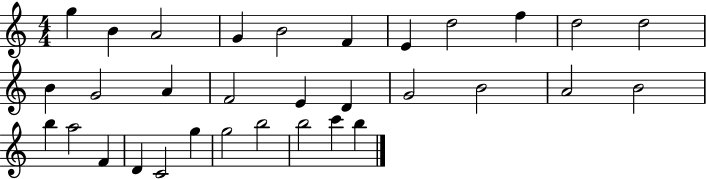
X:1
T:
M:4/4
L:1/8
K:C
g2 B2 A4 | G2 B4 F2 | E2 d4 f2 | d4 d4 |
B2 G4 A2 | F4 E2 D2 | G4 B4 | A4 B4 |
b2 a4 F2 | D2 C4 g2 | g4 b4 | b4 c'2 b2 |]